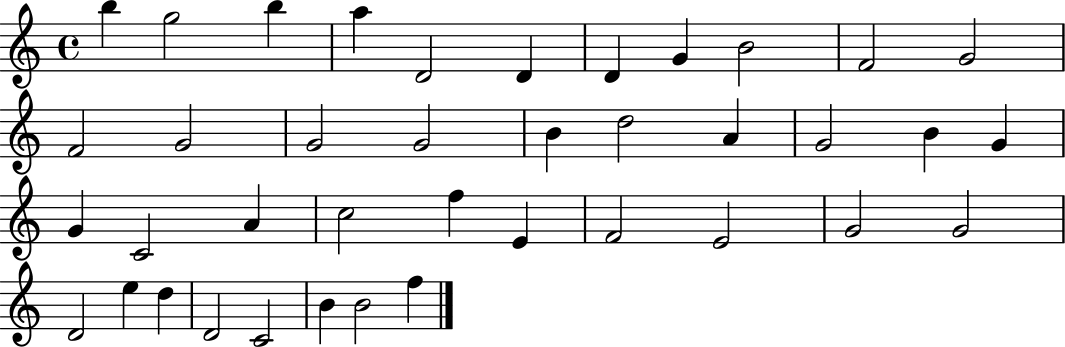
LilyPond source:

{
  \clef treble
  \time 4/4
  \defaultTimeSignature
  \key c \major
  b''4 g''2 b''4 | a''4 d'2 d'4 | d'4 g'4 b'2 | f'2 g'2 | \break f'2 g'2 | g'2 g'2 | b'4 d''2 a'4 | g'2 b'4 g'4 | \break g'4 c'2 a'4 | c''2 f''4 e'4 | f'2 e'2 | g'2 g'2 | \break d'2 e''4 d''4 | d'2 c'2 | b'4 b'2 f''4 | \bar "|."
}